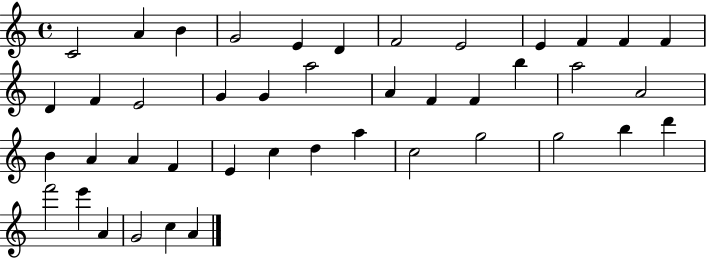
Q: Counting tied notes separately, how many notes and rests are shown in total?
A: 43